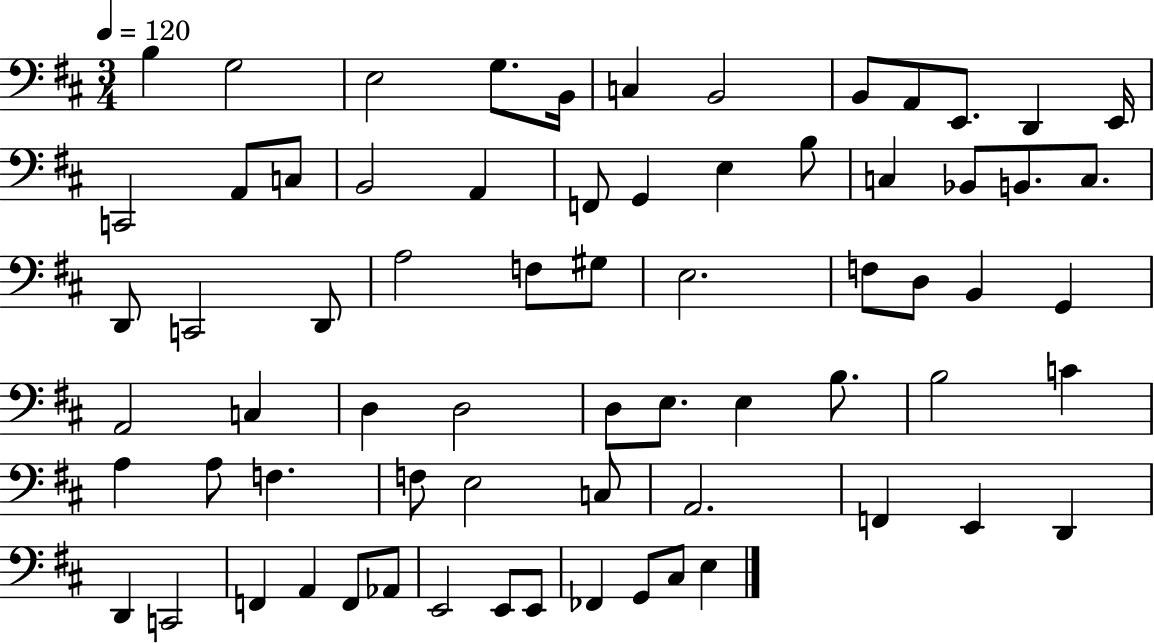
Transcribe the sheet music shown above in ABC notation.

X:1
T:
M:3/4
L:1/8
Q:1/4=120
K:D clef=bass
B,2 G,4 | E,4 G,3/2 B,,/2 | =C,2 B,,4 | B,, A,, E,,3/2 D,,2 E,,/2 |
=C,,4 A,, =C, | B,,4 A,,2 | =F,, G,,2 E,2 B, | =C,2 _B,, =B,,3/2 =C,3/2 |
D,, =C,,4 D,, | A,4 =F, ^G, | E,6 | =F, D, B,,2 G,,2 |
A,,4 =C,2 | D,2 D,4 | D, E,3/2 E,2 B,3/2 | B,4 =C2 |
A,2 A, =F,3 | =F, E,4 =C, | A,,6 | =F,,2 E,,2 D,,2 |
D,,2 =C,,4 | =F,,2 A,,2 =F,, _A,, | E,,4 E,, E,, | _F,,2 G,, C, E,2 |]